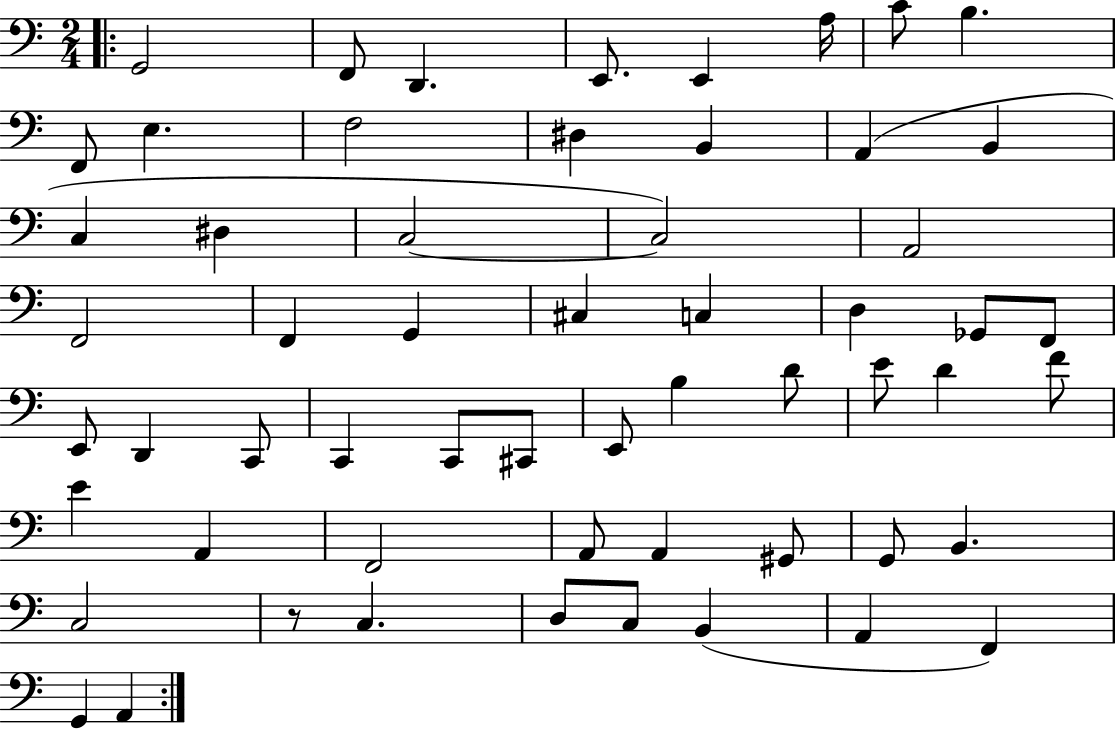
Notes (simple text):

G2/h F2/e D2/q. E2/e. E2/q A3/s C4/e B3/q. F2/e E3/q. F3/h D#3/q B2/q A2/q B2/q C3/q D#3/q C3/h C3/h A2/h F2/h F2/q G2/q C#3/q C3/q D3/q Gb2/e F2/e E2/e D2/q C2/e C2/q C2/e C#2/e E2/e B3/q D4/e E4/e D4/q F4/e E4/q A2/q F2/h A2/e A2/q G#2/e G2/e B2/q. C3/h R/e C3/q. D3/e C3/e B2/q A2/q F2/q G2/q A2/q